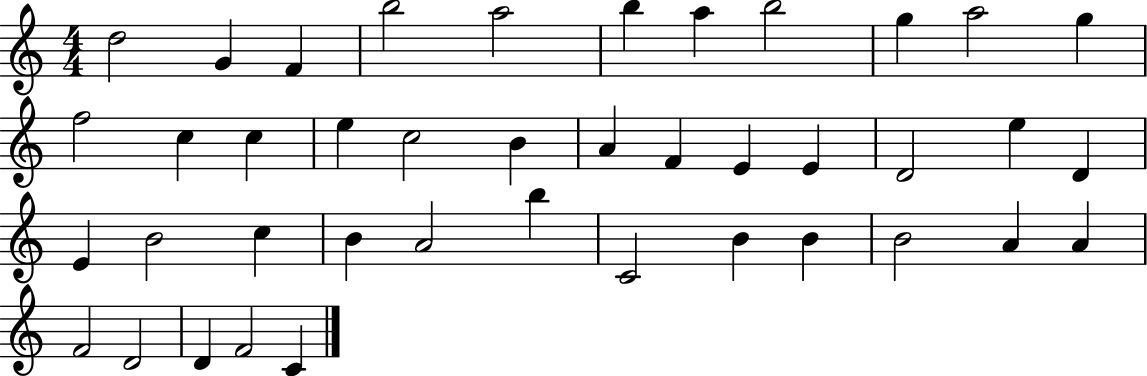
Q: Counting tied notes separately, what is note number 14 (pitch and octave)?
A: C5